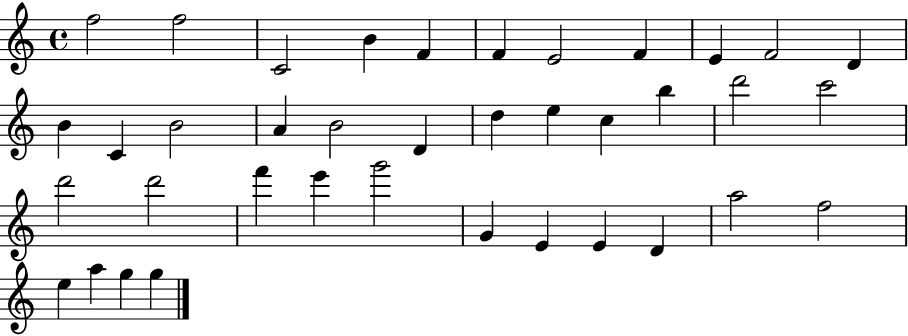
{
  \clef treble
  \time 4/4
  \defaultTimeSignature
  \key c \major
  f''2 f''2 | c'2 b'4 f'4 | f'4 e'2 f'4 | e'4 f'2 d'4 | \break b'4 c'4 b'2 | a'4 b'2 d'4 | d''4 e''4 c''4 b''4 | d'''2 c'''2 | \break d'''2 d'''2 | f'''4 e'''4 g'''2 | g'4 e'4 e'4 d'4 | a''2 f''2 | \break e''4 a''4 g''4 g''4 | \bar "|."
}